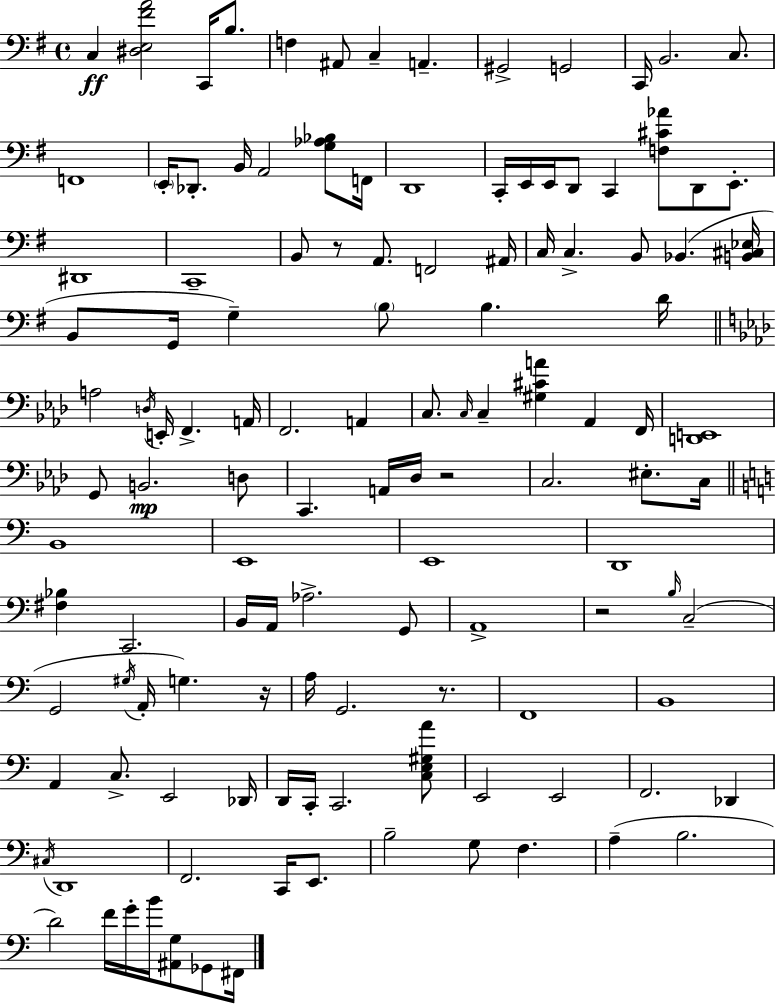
X:1
T:
M:C
L:1/8
K:G clef=bass
!ff!C,2 [^D,E,FA]4 C,,/2 B,3/2 | =F,2 ^A,, !tenuto!C,2 !tenuto!=A,,3 | !accent!^G,,4 =G,,4 | C,,/2 B,,6 C,3/2 |
=F,,8 | .E,,/2 ._D,,3/2 B,,/2 A,,4 [G,_A,_B,] =F,,/2 | D,,8 | .C,,/2 E,,/2 E,,/2 D,, C,,2 [=F,^C_A] D,, .E,,3/2 |
^D,,8 | !tenuto!C,,8 | B,, z A,,3/2 =F,,4 ^A,,/2 | C,/2 !accent!C,3 B,, (_B,,3 [=B,,^C,_E,]/2 |
B,, G,,/2 !tenuto!G,2) B, B,3 D/2 ||
K:Ab clef=bass
=A,4 {/=D,/2} .=E,,/2 !accent!F,,3 =A,,/2 | F,,6 =A,,2 | C,3/2 {C,/2} !tenuto!C,2 [^G,^C=A]2 _A,,2 F,,/2 | [=D,,=E,,]8 |
G,, !mp!=B,,6 =D, | C,,3 =A,,/2 D,/2 z4 | C,6 .^E,3/2 C,/2 ||
K:C clef=bass
B,,8 | E,,8 | E,,8 | D,,8 |
[^F,_B,]2 C,,6 | B,,/2 A,,/2 !accent!_A,6 G,, | !accent!A,,8 | z4 {B,/2} (!tenuto!C,4 |
G,,4 {/^G,/2} .A,,/2 =G,3) z/2 | A,/2 G,,6 z3/2 | F,,8 | B,,8 |
A,,2 !accent!C,3/2 E,,4 _D,,/2 | D,,/2 .C,,/2 C,,6 [C,E,^G,A] | E,,4 E,,4 | F,,6 _D,,2 |
{/^C,/2} D,,8 | F,,6 C,,/2 E,,3/2 | !tenuto!B,4 G, F,3 | (!tenuto!A,2 B,6 |
D4) F/2 .G/2 B/2 [^A,,G,] _G,, ^F,,/2 |]